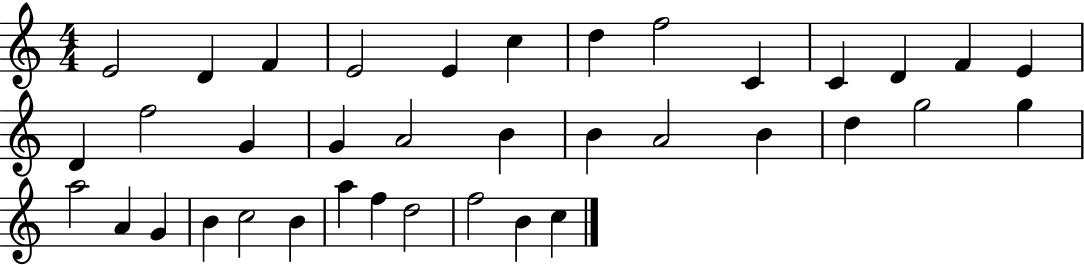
E4/h D4/q F4/q E4/h E4/q C5/q D5/q F5/h C4/q C4/q D4/q F4/q E4/q D4/q F5/h G4/q G4/q A4/h B4/q B4/q A4/h B4/q D5/q G5/h G5/q A5/h A4/q G4/q B4/q C5/h B4/q A5/q F5/q D5/h F5/h B4/q C5/q